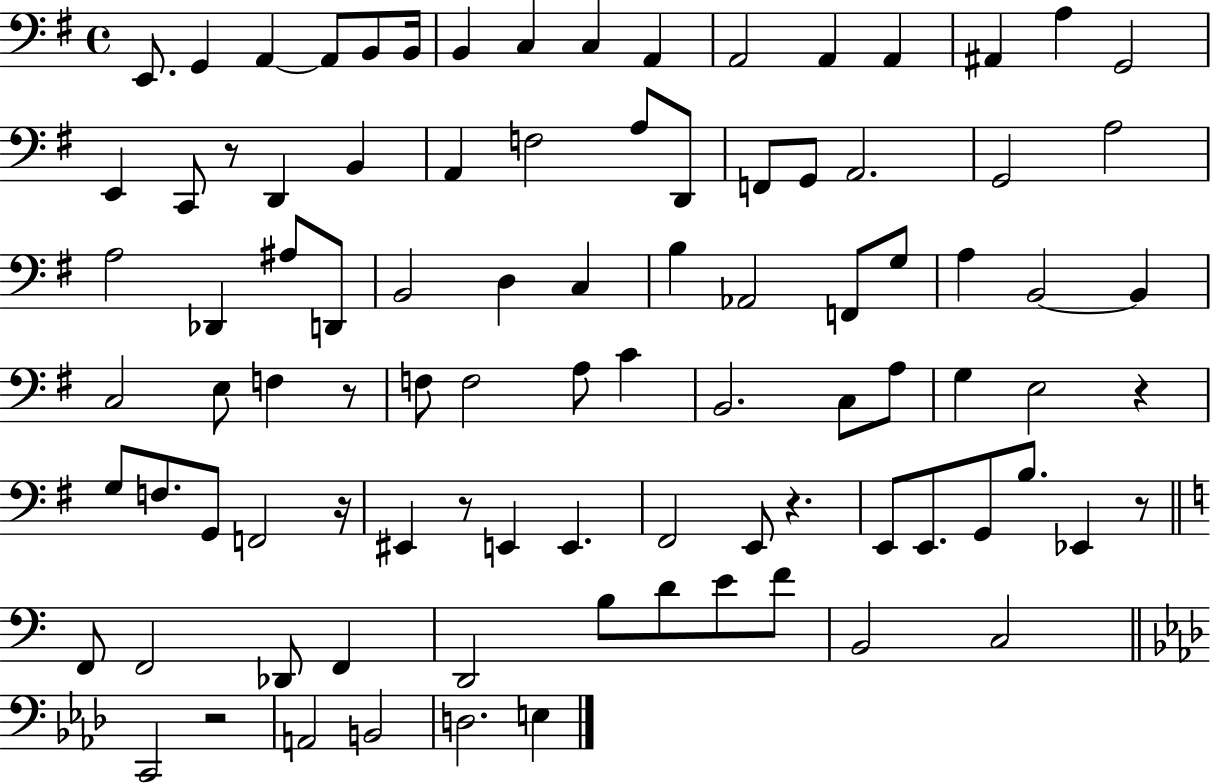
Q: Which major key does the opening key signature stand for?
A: G major